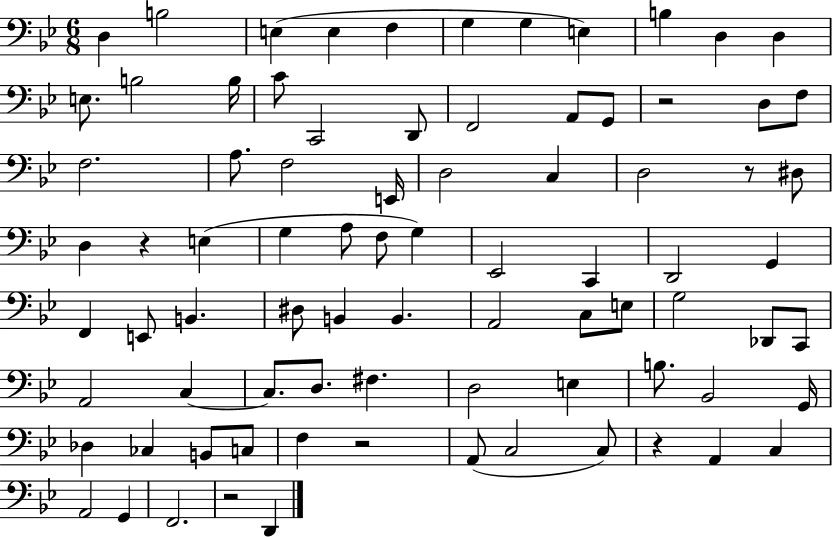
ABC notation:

X:1
T:
M:6/8
L:1/8
K:Bb clef=bass
D,2 =B,4 | (=E,2 =E,2 F,2 | G,2 G,2 =E,2) | =B,2 D,2 D,2 |
=E,3/2 =B,4 =B,/2 | C C,,4 D,, | F,,4 A,, G,, | z4 D, F, |
F,6 | A,3/2 F,4 =E,,/2 | D,4 C,2 | D,4 z ^D, |
D,2 z2 (=E,2 | G,2 A, F, G,2) | E,,4 C,,2 | D,,4 G,,2 |
F,,2 =E,, =B,,3 | ^D, =B,,2 =B,,3 | A,,4 C, =E, | G,4 _D,, C,, |
A,,4 C,2- | C,3/2 D,3/2 ^F,3 | D,4 =E,2 | =B,3/2 _B,,4 G,,/2 |
_D,2 _C,2 =B,, =C, | F,2 z4 | (A,, C,4 C,) | z2 A,,2 C,2 |
A,,4 G,,2 | F,,6 | z4 D,,2 |]